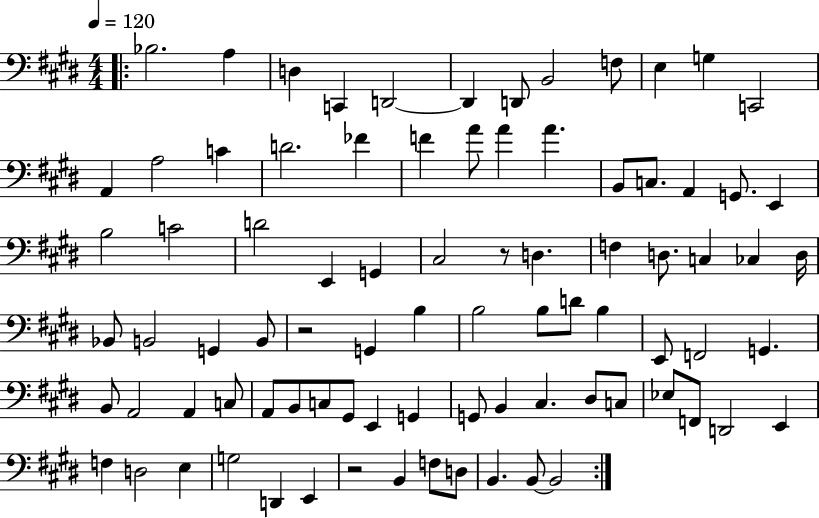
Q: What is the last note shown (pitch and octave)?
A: B2